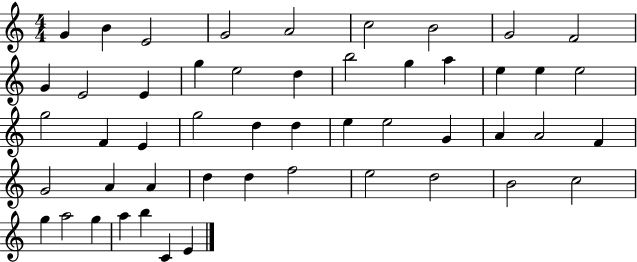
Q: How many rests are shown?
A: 0